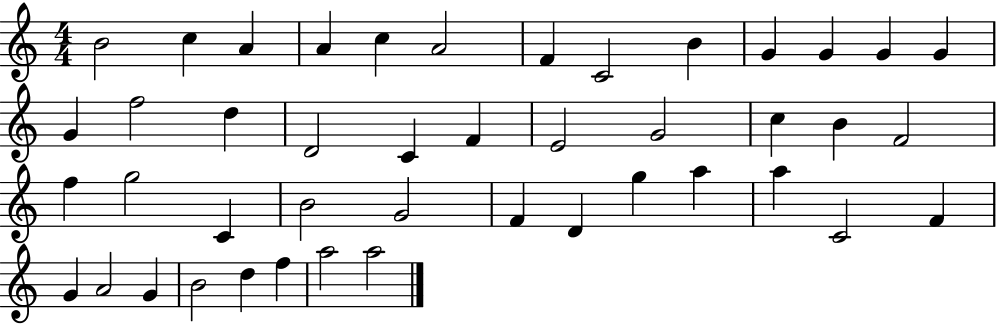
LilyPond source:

{
  \clef treble
  \numericTimeSignature
  \time 4/4
  \key c \major
  b'2 c''4 a'4 | a'4 c''4 a'2 | f'4 c'2 b'4 | g'4 g'4 g'4 g'4 | \break g'4 f''2 d''4 | d'2 c'4 f'4 | e'2 g'2 | c''4 b'4 f'2 | \break f''4 g''2 c'4 | b'2 g'2 | f'4 d'4 g''4 a''4 | a''4 c'2 f'4 | \break g'4 a'2 g'4 | b'2 d''4 f''4 | a''2 a''2 | \bar "|."
}